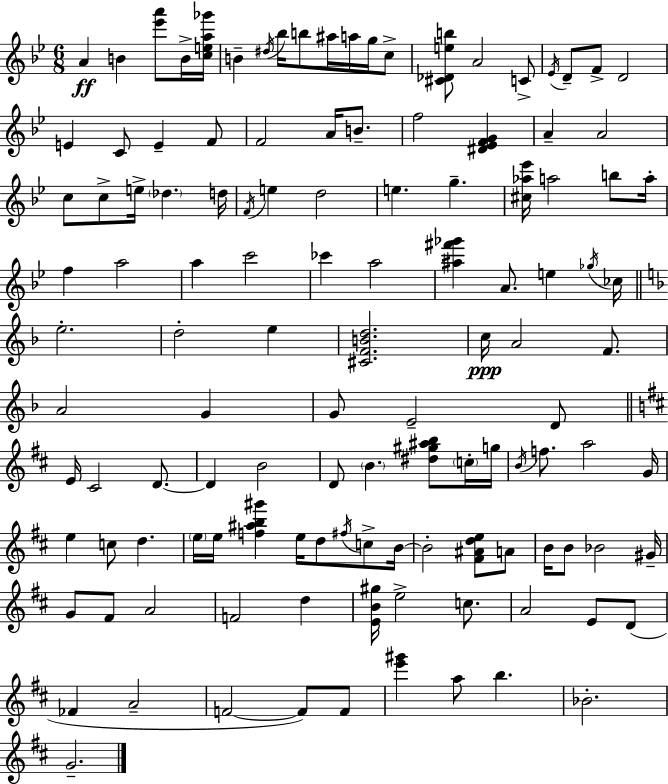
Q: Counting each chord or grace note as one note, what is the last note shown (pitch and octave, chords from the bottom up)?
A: G4